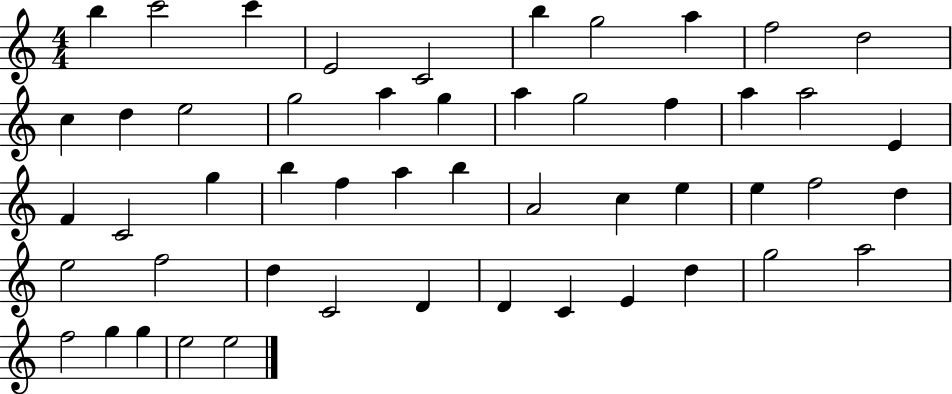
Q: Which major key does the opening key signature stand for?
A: C major